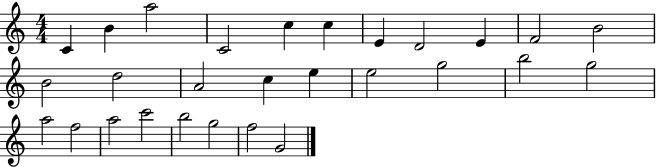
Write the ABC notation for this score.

X:1
T:
M:4/4
L:1/8
K:C
C2 B2 a4 | C4 c2 c2 | E2 D4 E2 | F4 B4 |
B4 d4 | A4 c2 e2 | e4 g4 | b4 g4 |
a4 f4 | a4 c'4 | b4 g4 | f4 G4 |]